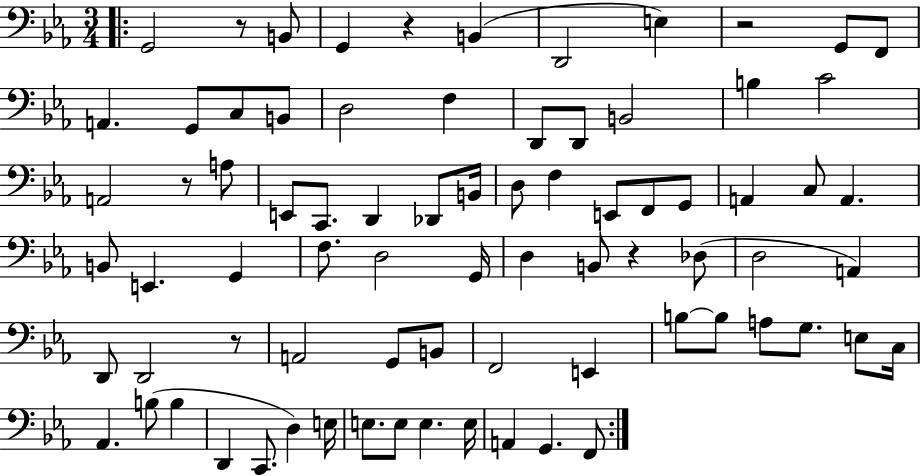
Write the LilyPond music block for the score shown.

{
  \clef bass
  \numericTimeSignature
  \time 3/4
  \key ees \major
  \repeat volta 2 { \bar ".|:" g,2 r8 b,8 | g,4 r4 b,4( | d,2 e4) | r2 g,8 f,8 | \break a,4. g,8 c8 b,8 | d2 f4 | d,8 d,8 b,2 | b4 c'2 | \break a,2 r8 a8 | e,8 c,8. d,4 des,8 b,16 | d8 f4 e,8 f,8 g,8 | a,4 c8 a,4. | \break b,8 e,4. g,4 | f8. d2 g,16 | d4 b,8 r4 des8( | d2 a,4) | \break d,8 d,2 r8 | a,2 g,8 b,8 | f,2 e,4 | b8~ b8 a8 g8. e8 c16 | \break aes,4. b8( b4 | d,4 c,8. d4) e16 | e8. e8 e4. e16 | a,4 g,4. f,8 | \break }
}